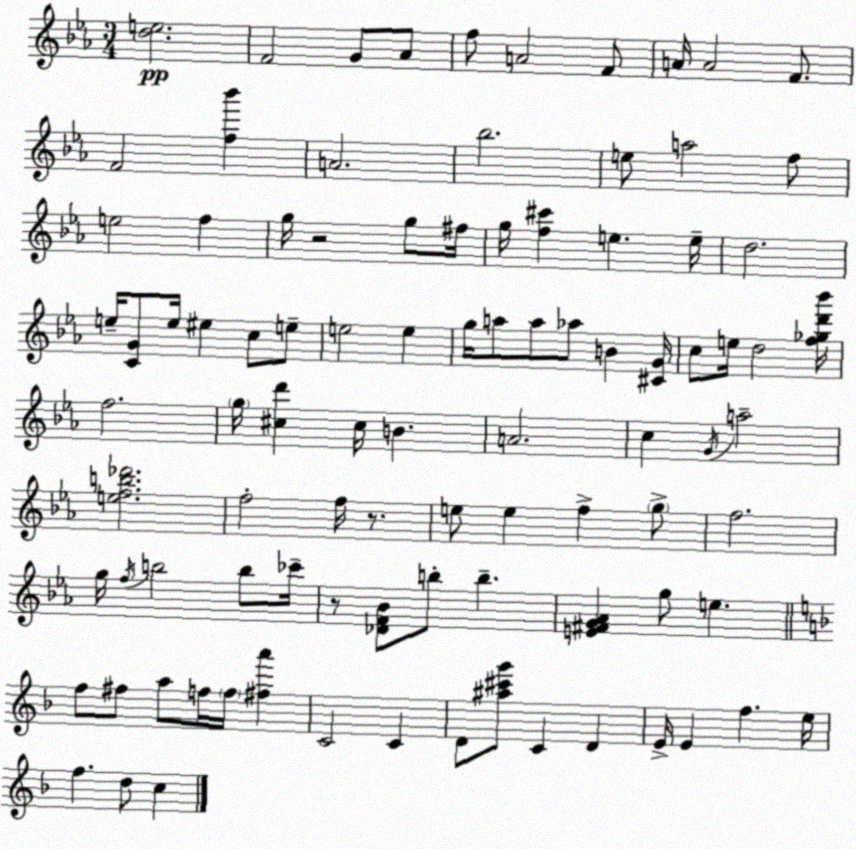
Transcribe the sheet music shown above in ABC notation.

X:1
T:
M:3/4
L:1/8
K:Eb
!pp![d=e]6 | F4 G A | f =A4 F | =A/2 =A4 F3/2 |
F4 [fb']2 | =A6 | b6 | =e =a4 f |
=e4 f2 | g/2 z4 g ^f/2 | g/2 [f^c']2 =e3 !tenuto!=e/2 | d6 |
!tenuto!=e/2 [CG] =e/2 ^e2 c !tenuto!=e | =e4 =e2 | g/2 =a =a _a =B2 [^CG]/2 | c =e/2 d4 [f_gd'b']/2 |
f6 | g/2 [^cd']2 ^c/2 =B3 | =A6 | c2 {/G/2} !tenuto!=a4 |
[=ef=b_d']6 | .f4 f/2 z3/2 | =e =e2 !accent!f2 !accent!g | f6 |
g/2 {/f/2} =b4 =b !tenuto!_c'/2 | z [_DFB] .=b !tenuto!=b3 | [=E^FGA]2 g =e3 ||
K:F
f ^f a =f/2 =f/2 [^fa']2 | C4 C2 | D [^a^c'g'] =C2 D2 | !accent!E/2 E2 f3 e/2 |
f3 d c2 |]